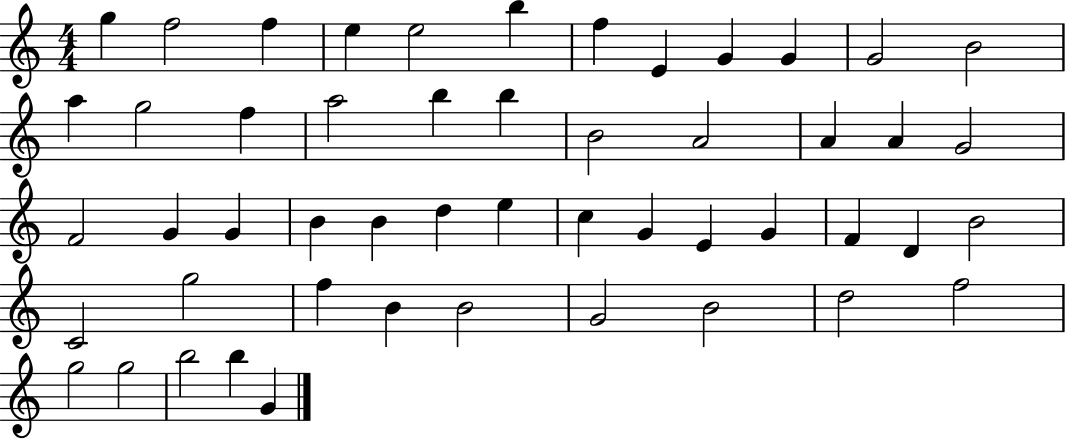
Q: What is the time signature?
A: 4/4